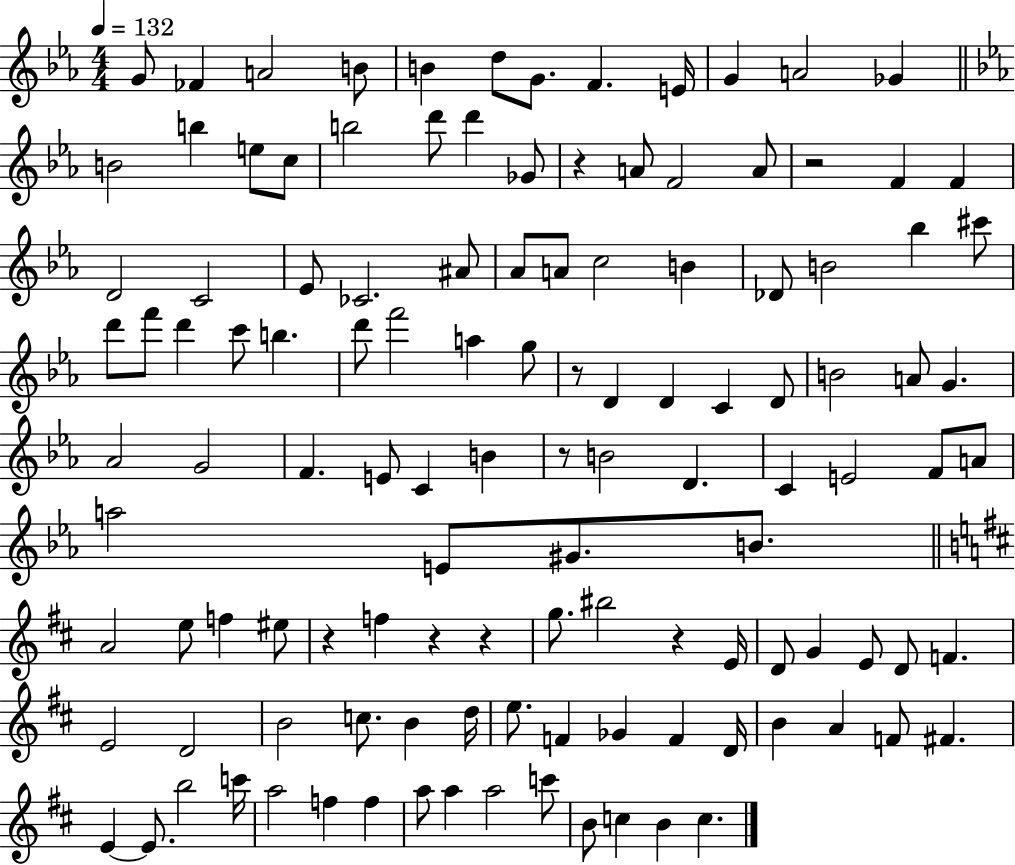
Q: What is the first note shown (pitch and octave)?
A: G4